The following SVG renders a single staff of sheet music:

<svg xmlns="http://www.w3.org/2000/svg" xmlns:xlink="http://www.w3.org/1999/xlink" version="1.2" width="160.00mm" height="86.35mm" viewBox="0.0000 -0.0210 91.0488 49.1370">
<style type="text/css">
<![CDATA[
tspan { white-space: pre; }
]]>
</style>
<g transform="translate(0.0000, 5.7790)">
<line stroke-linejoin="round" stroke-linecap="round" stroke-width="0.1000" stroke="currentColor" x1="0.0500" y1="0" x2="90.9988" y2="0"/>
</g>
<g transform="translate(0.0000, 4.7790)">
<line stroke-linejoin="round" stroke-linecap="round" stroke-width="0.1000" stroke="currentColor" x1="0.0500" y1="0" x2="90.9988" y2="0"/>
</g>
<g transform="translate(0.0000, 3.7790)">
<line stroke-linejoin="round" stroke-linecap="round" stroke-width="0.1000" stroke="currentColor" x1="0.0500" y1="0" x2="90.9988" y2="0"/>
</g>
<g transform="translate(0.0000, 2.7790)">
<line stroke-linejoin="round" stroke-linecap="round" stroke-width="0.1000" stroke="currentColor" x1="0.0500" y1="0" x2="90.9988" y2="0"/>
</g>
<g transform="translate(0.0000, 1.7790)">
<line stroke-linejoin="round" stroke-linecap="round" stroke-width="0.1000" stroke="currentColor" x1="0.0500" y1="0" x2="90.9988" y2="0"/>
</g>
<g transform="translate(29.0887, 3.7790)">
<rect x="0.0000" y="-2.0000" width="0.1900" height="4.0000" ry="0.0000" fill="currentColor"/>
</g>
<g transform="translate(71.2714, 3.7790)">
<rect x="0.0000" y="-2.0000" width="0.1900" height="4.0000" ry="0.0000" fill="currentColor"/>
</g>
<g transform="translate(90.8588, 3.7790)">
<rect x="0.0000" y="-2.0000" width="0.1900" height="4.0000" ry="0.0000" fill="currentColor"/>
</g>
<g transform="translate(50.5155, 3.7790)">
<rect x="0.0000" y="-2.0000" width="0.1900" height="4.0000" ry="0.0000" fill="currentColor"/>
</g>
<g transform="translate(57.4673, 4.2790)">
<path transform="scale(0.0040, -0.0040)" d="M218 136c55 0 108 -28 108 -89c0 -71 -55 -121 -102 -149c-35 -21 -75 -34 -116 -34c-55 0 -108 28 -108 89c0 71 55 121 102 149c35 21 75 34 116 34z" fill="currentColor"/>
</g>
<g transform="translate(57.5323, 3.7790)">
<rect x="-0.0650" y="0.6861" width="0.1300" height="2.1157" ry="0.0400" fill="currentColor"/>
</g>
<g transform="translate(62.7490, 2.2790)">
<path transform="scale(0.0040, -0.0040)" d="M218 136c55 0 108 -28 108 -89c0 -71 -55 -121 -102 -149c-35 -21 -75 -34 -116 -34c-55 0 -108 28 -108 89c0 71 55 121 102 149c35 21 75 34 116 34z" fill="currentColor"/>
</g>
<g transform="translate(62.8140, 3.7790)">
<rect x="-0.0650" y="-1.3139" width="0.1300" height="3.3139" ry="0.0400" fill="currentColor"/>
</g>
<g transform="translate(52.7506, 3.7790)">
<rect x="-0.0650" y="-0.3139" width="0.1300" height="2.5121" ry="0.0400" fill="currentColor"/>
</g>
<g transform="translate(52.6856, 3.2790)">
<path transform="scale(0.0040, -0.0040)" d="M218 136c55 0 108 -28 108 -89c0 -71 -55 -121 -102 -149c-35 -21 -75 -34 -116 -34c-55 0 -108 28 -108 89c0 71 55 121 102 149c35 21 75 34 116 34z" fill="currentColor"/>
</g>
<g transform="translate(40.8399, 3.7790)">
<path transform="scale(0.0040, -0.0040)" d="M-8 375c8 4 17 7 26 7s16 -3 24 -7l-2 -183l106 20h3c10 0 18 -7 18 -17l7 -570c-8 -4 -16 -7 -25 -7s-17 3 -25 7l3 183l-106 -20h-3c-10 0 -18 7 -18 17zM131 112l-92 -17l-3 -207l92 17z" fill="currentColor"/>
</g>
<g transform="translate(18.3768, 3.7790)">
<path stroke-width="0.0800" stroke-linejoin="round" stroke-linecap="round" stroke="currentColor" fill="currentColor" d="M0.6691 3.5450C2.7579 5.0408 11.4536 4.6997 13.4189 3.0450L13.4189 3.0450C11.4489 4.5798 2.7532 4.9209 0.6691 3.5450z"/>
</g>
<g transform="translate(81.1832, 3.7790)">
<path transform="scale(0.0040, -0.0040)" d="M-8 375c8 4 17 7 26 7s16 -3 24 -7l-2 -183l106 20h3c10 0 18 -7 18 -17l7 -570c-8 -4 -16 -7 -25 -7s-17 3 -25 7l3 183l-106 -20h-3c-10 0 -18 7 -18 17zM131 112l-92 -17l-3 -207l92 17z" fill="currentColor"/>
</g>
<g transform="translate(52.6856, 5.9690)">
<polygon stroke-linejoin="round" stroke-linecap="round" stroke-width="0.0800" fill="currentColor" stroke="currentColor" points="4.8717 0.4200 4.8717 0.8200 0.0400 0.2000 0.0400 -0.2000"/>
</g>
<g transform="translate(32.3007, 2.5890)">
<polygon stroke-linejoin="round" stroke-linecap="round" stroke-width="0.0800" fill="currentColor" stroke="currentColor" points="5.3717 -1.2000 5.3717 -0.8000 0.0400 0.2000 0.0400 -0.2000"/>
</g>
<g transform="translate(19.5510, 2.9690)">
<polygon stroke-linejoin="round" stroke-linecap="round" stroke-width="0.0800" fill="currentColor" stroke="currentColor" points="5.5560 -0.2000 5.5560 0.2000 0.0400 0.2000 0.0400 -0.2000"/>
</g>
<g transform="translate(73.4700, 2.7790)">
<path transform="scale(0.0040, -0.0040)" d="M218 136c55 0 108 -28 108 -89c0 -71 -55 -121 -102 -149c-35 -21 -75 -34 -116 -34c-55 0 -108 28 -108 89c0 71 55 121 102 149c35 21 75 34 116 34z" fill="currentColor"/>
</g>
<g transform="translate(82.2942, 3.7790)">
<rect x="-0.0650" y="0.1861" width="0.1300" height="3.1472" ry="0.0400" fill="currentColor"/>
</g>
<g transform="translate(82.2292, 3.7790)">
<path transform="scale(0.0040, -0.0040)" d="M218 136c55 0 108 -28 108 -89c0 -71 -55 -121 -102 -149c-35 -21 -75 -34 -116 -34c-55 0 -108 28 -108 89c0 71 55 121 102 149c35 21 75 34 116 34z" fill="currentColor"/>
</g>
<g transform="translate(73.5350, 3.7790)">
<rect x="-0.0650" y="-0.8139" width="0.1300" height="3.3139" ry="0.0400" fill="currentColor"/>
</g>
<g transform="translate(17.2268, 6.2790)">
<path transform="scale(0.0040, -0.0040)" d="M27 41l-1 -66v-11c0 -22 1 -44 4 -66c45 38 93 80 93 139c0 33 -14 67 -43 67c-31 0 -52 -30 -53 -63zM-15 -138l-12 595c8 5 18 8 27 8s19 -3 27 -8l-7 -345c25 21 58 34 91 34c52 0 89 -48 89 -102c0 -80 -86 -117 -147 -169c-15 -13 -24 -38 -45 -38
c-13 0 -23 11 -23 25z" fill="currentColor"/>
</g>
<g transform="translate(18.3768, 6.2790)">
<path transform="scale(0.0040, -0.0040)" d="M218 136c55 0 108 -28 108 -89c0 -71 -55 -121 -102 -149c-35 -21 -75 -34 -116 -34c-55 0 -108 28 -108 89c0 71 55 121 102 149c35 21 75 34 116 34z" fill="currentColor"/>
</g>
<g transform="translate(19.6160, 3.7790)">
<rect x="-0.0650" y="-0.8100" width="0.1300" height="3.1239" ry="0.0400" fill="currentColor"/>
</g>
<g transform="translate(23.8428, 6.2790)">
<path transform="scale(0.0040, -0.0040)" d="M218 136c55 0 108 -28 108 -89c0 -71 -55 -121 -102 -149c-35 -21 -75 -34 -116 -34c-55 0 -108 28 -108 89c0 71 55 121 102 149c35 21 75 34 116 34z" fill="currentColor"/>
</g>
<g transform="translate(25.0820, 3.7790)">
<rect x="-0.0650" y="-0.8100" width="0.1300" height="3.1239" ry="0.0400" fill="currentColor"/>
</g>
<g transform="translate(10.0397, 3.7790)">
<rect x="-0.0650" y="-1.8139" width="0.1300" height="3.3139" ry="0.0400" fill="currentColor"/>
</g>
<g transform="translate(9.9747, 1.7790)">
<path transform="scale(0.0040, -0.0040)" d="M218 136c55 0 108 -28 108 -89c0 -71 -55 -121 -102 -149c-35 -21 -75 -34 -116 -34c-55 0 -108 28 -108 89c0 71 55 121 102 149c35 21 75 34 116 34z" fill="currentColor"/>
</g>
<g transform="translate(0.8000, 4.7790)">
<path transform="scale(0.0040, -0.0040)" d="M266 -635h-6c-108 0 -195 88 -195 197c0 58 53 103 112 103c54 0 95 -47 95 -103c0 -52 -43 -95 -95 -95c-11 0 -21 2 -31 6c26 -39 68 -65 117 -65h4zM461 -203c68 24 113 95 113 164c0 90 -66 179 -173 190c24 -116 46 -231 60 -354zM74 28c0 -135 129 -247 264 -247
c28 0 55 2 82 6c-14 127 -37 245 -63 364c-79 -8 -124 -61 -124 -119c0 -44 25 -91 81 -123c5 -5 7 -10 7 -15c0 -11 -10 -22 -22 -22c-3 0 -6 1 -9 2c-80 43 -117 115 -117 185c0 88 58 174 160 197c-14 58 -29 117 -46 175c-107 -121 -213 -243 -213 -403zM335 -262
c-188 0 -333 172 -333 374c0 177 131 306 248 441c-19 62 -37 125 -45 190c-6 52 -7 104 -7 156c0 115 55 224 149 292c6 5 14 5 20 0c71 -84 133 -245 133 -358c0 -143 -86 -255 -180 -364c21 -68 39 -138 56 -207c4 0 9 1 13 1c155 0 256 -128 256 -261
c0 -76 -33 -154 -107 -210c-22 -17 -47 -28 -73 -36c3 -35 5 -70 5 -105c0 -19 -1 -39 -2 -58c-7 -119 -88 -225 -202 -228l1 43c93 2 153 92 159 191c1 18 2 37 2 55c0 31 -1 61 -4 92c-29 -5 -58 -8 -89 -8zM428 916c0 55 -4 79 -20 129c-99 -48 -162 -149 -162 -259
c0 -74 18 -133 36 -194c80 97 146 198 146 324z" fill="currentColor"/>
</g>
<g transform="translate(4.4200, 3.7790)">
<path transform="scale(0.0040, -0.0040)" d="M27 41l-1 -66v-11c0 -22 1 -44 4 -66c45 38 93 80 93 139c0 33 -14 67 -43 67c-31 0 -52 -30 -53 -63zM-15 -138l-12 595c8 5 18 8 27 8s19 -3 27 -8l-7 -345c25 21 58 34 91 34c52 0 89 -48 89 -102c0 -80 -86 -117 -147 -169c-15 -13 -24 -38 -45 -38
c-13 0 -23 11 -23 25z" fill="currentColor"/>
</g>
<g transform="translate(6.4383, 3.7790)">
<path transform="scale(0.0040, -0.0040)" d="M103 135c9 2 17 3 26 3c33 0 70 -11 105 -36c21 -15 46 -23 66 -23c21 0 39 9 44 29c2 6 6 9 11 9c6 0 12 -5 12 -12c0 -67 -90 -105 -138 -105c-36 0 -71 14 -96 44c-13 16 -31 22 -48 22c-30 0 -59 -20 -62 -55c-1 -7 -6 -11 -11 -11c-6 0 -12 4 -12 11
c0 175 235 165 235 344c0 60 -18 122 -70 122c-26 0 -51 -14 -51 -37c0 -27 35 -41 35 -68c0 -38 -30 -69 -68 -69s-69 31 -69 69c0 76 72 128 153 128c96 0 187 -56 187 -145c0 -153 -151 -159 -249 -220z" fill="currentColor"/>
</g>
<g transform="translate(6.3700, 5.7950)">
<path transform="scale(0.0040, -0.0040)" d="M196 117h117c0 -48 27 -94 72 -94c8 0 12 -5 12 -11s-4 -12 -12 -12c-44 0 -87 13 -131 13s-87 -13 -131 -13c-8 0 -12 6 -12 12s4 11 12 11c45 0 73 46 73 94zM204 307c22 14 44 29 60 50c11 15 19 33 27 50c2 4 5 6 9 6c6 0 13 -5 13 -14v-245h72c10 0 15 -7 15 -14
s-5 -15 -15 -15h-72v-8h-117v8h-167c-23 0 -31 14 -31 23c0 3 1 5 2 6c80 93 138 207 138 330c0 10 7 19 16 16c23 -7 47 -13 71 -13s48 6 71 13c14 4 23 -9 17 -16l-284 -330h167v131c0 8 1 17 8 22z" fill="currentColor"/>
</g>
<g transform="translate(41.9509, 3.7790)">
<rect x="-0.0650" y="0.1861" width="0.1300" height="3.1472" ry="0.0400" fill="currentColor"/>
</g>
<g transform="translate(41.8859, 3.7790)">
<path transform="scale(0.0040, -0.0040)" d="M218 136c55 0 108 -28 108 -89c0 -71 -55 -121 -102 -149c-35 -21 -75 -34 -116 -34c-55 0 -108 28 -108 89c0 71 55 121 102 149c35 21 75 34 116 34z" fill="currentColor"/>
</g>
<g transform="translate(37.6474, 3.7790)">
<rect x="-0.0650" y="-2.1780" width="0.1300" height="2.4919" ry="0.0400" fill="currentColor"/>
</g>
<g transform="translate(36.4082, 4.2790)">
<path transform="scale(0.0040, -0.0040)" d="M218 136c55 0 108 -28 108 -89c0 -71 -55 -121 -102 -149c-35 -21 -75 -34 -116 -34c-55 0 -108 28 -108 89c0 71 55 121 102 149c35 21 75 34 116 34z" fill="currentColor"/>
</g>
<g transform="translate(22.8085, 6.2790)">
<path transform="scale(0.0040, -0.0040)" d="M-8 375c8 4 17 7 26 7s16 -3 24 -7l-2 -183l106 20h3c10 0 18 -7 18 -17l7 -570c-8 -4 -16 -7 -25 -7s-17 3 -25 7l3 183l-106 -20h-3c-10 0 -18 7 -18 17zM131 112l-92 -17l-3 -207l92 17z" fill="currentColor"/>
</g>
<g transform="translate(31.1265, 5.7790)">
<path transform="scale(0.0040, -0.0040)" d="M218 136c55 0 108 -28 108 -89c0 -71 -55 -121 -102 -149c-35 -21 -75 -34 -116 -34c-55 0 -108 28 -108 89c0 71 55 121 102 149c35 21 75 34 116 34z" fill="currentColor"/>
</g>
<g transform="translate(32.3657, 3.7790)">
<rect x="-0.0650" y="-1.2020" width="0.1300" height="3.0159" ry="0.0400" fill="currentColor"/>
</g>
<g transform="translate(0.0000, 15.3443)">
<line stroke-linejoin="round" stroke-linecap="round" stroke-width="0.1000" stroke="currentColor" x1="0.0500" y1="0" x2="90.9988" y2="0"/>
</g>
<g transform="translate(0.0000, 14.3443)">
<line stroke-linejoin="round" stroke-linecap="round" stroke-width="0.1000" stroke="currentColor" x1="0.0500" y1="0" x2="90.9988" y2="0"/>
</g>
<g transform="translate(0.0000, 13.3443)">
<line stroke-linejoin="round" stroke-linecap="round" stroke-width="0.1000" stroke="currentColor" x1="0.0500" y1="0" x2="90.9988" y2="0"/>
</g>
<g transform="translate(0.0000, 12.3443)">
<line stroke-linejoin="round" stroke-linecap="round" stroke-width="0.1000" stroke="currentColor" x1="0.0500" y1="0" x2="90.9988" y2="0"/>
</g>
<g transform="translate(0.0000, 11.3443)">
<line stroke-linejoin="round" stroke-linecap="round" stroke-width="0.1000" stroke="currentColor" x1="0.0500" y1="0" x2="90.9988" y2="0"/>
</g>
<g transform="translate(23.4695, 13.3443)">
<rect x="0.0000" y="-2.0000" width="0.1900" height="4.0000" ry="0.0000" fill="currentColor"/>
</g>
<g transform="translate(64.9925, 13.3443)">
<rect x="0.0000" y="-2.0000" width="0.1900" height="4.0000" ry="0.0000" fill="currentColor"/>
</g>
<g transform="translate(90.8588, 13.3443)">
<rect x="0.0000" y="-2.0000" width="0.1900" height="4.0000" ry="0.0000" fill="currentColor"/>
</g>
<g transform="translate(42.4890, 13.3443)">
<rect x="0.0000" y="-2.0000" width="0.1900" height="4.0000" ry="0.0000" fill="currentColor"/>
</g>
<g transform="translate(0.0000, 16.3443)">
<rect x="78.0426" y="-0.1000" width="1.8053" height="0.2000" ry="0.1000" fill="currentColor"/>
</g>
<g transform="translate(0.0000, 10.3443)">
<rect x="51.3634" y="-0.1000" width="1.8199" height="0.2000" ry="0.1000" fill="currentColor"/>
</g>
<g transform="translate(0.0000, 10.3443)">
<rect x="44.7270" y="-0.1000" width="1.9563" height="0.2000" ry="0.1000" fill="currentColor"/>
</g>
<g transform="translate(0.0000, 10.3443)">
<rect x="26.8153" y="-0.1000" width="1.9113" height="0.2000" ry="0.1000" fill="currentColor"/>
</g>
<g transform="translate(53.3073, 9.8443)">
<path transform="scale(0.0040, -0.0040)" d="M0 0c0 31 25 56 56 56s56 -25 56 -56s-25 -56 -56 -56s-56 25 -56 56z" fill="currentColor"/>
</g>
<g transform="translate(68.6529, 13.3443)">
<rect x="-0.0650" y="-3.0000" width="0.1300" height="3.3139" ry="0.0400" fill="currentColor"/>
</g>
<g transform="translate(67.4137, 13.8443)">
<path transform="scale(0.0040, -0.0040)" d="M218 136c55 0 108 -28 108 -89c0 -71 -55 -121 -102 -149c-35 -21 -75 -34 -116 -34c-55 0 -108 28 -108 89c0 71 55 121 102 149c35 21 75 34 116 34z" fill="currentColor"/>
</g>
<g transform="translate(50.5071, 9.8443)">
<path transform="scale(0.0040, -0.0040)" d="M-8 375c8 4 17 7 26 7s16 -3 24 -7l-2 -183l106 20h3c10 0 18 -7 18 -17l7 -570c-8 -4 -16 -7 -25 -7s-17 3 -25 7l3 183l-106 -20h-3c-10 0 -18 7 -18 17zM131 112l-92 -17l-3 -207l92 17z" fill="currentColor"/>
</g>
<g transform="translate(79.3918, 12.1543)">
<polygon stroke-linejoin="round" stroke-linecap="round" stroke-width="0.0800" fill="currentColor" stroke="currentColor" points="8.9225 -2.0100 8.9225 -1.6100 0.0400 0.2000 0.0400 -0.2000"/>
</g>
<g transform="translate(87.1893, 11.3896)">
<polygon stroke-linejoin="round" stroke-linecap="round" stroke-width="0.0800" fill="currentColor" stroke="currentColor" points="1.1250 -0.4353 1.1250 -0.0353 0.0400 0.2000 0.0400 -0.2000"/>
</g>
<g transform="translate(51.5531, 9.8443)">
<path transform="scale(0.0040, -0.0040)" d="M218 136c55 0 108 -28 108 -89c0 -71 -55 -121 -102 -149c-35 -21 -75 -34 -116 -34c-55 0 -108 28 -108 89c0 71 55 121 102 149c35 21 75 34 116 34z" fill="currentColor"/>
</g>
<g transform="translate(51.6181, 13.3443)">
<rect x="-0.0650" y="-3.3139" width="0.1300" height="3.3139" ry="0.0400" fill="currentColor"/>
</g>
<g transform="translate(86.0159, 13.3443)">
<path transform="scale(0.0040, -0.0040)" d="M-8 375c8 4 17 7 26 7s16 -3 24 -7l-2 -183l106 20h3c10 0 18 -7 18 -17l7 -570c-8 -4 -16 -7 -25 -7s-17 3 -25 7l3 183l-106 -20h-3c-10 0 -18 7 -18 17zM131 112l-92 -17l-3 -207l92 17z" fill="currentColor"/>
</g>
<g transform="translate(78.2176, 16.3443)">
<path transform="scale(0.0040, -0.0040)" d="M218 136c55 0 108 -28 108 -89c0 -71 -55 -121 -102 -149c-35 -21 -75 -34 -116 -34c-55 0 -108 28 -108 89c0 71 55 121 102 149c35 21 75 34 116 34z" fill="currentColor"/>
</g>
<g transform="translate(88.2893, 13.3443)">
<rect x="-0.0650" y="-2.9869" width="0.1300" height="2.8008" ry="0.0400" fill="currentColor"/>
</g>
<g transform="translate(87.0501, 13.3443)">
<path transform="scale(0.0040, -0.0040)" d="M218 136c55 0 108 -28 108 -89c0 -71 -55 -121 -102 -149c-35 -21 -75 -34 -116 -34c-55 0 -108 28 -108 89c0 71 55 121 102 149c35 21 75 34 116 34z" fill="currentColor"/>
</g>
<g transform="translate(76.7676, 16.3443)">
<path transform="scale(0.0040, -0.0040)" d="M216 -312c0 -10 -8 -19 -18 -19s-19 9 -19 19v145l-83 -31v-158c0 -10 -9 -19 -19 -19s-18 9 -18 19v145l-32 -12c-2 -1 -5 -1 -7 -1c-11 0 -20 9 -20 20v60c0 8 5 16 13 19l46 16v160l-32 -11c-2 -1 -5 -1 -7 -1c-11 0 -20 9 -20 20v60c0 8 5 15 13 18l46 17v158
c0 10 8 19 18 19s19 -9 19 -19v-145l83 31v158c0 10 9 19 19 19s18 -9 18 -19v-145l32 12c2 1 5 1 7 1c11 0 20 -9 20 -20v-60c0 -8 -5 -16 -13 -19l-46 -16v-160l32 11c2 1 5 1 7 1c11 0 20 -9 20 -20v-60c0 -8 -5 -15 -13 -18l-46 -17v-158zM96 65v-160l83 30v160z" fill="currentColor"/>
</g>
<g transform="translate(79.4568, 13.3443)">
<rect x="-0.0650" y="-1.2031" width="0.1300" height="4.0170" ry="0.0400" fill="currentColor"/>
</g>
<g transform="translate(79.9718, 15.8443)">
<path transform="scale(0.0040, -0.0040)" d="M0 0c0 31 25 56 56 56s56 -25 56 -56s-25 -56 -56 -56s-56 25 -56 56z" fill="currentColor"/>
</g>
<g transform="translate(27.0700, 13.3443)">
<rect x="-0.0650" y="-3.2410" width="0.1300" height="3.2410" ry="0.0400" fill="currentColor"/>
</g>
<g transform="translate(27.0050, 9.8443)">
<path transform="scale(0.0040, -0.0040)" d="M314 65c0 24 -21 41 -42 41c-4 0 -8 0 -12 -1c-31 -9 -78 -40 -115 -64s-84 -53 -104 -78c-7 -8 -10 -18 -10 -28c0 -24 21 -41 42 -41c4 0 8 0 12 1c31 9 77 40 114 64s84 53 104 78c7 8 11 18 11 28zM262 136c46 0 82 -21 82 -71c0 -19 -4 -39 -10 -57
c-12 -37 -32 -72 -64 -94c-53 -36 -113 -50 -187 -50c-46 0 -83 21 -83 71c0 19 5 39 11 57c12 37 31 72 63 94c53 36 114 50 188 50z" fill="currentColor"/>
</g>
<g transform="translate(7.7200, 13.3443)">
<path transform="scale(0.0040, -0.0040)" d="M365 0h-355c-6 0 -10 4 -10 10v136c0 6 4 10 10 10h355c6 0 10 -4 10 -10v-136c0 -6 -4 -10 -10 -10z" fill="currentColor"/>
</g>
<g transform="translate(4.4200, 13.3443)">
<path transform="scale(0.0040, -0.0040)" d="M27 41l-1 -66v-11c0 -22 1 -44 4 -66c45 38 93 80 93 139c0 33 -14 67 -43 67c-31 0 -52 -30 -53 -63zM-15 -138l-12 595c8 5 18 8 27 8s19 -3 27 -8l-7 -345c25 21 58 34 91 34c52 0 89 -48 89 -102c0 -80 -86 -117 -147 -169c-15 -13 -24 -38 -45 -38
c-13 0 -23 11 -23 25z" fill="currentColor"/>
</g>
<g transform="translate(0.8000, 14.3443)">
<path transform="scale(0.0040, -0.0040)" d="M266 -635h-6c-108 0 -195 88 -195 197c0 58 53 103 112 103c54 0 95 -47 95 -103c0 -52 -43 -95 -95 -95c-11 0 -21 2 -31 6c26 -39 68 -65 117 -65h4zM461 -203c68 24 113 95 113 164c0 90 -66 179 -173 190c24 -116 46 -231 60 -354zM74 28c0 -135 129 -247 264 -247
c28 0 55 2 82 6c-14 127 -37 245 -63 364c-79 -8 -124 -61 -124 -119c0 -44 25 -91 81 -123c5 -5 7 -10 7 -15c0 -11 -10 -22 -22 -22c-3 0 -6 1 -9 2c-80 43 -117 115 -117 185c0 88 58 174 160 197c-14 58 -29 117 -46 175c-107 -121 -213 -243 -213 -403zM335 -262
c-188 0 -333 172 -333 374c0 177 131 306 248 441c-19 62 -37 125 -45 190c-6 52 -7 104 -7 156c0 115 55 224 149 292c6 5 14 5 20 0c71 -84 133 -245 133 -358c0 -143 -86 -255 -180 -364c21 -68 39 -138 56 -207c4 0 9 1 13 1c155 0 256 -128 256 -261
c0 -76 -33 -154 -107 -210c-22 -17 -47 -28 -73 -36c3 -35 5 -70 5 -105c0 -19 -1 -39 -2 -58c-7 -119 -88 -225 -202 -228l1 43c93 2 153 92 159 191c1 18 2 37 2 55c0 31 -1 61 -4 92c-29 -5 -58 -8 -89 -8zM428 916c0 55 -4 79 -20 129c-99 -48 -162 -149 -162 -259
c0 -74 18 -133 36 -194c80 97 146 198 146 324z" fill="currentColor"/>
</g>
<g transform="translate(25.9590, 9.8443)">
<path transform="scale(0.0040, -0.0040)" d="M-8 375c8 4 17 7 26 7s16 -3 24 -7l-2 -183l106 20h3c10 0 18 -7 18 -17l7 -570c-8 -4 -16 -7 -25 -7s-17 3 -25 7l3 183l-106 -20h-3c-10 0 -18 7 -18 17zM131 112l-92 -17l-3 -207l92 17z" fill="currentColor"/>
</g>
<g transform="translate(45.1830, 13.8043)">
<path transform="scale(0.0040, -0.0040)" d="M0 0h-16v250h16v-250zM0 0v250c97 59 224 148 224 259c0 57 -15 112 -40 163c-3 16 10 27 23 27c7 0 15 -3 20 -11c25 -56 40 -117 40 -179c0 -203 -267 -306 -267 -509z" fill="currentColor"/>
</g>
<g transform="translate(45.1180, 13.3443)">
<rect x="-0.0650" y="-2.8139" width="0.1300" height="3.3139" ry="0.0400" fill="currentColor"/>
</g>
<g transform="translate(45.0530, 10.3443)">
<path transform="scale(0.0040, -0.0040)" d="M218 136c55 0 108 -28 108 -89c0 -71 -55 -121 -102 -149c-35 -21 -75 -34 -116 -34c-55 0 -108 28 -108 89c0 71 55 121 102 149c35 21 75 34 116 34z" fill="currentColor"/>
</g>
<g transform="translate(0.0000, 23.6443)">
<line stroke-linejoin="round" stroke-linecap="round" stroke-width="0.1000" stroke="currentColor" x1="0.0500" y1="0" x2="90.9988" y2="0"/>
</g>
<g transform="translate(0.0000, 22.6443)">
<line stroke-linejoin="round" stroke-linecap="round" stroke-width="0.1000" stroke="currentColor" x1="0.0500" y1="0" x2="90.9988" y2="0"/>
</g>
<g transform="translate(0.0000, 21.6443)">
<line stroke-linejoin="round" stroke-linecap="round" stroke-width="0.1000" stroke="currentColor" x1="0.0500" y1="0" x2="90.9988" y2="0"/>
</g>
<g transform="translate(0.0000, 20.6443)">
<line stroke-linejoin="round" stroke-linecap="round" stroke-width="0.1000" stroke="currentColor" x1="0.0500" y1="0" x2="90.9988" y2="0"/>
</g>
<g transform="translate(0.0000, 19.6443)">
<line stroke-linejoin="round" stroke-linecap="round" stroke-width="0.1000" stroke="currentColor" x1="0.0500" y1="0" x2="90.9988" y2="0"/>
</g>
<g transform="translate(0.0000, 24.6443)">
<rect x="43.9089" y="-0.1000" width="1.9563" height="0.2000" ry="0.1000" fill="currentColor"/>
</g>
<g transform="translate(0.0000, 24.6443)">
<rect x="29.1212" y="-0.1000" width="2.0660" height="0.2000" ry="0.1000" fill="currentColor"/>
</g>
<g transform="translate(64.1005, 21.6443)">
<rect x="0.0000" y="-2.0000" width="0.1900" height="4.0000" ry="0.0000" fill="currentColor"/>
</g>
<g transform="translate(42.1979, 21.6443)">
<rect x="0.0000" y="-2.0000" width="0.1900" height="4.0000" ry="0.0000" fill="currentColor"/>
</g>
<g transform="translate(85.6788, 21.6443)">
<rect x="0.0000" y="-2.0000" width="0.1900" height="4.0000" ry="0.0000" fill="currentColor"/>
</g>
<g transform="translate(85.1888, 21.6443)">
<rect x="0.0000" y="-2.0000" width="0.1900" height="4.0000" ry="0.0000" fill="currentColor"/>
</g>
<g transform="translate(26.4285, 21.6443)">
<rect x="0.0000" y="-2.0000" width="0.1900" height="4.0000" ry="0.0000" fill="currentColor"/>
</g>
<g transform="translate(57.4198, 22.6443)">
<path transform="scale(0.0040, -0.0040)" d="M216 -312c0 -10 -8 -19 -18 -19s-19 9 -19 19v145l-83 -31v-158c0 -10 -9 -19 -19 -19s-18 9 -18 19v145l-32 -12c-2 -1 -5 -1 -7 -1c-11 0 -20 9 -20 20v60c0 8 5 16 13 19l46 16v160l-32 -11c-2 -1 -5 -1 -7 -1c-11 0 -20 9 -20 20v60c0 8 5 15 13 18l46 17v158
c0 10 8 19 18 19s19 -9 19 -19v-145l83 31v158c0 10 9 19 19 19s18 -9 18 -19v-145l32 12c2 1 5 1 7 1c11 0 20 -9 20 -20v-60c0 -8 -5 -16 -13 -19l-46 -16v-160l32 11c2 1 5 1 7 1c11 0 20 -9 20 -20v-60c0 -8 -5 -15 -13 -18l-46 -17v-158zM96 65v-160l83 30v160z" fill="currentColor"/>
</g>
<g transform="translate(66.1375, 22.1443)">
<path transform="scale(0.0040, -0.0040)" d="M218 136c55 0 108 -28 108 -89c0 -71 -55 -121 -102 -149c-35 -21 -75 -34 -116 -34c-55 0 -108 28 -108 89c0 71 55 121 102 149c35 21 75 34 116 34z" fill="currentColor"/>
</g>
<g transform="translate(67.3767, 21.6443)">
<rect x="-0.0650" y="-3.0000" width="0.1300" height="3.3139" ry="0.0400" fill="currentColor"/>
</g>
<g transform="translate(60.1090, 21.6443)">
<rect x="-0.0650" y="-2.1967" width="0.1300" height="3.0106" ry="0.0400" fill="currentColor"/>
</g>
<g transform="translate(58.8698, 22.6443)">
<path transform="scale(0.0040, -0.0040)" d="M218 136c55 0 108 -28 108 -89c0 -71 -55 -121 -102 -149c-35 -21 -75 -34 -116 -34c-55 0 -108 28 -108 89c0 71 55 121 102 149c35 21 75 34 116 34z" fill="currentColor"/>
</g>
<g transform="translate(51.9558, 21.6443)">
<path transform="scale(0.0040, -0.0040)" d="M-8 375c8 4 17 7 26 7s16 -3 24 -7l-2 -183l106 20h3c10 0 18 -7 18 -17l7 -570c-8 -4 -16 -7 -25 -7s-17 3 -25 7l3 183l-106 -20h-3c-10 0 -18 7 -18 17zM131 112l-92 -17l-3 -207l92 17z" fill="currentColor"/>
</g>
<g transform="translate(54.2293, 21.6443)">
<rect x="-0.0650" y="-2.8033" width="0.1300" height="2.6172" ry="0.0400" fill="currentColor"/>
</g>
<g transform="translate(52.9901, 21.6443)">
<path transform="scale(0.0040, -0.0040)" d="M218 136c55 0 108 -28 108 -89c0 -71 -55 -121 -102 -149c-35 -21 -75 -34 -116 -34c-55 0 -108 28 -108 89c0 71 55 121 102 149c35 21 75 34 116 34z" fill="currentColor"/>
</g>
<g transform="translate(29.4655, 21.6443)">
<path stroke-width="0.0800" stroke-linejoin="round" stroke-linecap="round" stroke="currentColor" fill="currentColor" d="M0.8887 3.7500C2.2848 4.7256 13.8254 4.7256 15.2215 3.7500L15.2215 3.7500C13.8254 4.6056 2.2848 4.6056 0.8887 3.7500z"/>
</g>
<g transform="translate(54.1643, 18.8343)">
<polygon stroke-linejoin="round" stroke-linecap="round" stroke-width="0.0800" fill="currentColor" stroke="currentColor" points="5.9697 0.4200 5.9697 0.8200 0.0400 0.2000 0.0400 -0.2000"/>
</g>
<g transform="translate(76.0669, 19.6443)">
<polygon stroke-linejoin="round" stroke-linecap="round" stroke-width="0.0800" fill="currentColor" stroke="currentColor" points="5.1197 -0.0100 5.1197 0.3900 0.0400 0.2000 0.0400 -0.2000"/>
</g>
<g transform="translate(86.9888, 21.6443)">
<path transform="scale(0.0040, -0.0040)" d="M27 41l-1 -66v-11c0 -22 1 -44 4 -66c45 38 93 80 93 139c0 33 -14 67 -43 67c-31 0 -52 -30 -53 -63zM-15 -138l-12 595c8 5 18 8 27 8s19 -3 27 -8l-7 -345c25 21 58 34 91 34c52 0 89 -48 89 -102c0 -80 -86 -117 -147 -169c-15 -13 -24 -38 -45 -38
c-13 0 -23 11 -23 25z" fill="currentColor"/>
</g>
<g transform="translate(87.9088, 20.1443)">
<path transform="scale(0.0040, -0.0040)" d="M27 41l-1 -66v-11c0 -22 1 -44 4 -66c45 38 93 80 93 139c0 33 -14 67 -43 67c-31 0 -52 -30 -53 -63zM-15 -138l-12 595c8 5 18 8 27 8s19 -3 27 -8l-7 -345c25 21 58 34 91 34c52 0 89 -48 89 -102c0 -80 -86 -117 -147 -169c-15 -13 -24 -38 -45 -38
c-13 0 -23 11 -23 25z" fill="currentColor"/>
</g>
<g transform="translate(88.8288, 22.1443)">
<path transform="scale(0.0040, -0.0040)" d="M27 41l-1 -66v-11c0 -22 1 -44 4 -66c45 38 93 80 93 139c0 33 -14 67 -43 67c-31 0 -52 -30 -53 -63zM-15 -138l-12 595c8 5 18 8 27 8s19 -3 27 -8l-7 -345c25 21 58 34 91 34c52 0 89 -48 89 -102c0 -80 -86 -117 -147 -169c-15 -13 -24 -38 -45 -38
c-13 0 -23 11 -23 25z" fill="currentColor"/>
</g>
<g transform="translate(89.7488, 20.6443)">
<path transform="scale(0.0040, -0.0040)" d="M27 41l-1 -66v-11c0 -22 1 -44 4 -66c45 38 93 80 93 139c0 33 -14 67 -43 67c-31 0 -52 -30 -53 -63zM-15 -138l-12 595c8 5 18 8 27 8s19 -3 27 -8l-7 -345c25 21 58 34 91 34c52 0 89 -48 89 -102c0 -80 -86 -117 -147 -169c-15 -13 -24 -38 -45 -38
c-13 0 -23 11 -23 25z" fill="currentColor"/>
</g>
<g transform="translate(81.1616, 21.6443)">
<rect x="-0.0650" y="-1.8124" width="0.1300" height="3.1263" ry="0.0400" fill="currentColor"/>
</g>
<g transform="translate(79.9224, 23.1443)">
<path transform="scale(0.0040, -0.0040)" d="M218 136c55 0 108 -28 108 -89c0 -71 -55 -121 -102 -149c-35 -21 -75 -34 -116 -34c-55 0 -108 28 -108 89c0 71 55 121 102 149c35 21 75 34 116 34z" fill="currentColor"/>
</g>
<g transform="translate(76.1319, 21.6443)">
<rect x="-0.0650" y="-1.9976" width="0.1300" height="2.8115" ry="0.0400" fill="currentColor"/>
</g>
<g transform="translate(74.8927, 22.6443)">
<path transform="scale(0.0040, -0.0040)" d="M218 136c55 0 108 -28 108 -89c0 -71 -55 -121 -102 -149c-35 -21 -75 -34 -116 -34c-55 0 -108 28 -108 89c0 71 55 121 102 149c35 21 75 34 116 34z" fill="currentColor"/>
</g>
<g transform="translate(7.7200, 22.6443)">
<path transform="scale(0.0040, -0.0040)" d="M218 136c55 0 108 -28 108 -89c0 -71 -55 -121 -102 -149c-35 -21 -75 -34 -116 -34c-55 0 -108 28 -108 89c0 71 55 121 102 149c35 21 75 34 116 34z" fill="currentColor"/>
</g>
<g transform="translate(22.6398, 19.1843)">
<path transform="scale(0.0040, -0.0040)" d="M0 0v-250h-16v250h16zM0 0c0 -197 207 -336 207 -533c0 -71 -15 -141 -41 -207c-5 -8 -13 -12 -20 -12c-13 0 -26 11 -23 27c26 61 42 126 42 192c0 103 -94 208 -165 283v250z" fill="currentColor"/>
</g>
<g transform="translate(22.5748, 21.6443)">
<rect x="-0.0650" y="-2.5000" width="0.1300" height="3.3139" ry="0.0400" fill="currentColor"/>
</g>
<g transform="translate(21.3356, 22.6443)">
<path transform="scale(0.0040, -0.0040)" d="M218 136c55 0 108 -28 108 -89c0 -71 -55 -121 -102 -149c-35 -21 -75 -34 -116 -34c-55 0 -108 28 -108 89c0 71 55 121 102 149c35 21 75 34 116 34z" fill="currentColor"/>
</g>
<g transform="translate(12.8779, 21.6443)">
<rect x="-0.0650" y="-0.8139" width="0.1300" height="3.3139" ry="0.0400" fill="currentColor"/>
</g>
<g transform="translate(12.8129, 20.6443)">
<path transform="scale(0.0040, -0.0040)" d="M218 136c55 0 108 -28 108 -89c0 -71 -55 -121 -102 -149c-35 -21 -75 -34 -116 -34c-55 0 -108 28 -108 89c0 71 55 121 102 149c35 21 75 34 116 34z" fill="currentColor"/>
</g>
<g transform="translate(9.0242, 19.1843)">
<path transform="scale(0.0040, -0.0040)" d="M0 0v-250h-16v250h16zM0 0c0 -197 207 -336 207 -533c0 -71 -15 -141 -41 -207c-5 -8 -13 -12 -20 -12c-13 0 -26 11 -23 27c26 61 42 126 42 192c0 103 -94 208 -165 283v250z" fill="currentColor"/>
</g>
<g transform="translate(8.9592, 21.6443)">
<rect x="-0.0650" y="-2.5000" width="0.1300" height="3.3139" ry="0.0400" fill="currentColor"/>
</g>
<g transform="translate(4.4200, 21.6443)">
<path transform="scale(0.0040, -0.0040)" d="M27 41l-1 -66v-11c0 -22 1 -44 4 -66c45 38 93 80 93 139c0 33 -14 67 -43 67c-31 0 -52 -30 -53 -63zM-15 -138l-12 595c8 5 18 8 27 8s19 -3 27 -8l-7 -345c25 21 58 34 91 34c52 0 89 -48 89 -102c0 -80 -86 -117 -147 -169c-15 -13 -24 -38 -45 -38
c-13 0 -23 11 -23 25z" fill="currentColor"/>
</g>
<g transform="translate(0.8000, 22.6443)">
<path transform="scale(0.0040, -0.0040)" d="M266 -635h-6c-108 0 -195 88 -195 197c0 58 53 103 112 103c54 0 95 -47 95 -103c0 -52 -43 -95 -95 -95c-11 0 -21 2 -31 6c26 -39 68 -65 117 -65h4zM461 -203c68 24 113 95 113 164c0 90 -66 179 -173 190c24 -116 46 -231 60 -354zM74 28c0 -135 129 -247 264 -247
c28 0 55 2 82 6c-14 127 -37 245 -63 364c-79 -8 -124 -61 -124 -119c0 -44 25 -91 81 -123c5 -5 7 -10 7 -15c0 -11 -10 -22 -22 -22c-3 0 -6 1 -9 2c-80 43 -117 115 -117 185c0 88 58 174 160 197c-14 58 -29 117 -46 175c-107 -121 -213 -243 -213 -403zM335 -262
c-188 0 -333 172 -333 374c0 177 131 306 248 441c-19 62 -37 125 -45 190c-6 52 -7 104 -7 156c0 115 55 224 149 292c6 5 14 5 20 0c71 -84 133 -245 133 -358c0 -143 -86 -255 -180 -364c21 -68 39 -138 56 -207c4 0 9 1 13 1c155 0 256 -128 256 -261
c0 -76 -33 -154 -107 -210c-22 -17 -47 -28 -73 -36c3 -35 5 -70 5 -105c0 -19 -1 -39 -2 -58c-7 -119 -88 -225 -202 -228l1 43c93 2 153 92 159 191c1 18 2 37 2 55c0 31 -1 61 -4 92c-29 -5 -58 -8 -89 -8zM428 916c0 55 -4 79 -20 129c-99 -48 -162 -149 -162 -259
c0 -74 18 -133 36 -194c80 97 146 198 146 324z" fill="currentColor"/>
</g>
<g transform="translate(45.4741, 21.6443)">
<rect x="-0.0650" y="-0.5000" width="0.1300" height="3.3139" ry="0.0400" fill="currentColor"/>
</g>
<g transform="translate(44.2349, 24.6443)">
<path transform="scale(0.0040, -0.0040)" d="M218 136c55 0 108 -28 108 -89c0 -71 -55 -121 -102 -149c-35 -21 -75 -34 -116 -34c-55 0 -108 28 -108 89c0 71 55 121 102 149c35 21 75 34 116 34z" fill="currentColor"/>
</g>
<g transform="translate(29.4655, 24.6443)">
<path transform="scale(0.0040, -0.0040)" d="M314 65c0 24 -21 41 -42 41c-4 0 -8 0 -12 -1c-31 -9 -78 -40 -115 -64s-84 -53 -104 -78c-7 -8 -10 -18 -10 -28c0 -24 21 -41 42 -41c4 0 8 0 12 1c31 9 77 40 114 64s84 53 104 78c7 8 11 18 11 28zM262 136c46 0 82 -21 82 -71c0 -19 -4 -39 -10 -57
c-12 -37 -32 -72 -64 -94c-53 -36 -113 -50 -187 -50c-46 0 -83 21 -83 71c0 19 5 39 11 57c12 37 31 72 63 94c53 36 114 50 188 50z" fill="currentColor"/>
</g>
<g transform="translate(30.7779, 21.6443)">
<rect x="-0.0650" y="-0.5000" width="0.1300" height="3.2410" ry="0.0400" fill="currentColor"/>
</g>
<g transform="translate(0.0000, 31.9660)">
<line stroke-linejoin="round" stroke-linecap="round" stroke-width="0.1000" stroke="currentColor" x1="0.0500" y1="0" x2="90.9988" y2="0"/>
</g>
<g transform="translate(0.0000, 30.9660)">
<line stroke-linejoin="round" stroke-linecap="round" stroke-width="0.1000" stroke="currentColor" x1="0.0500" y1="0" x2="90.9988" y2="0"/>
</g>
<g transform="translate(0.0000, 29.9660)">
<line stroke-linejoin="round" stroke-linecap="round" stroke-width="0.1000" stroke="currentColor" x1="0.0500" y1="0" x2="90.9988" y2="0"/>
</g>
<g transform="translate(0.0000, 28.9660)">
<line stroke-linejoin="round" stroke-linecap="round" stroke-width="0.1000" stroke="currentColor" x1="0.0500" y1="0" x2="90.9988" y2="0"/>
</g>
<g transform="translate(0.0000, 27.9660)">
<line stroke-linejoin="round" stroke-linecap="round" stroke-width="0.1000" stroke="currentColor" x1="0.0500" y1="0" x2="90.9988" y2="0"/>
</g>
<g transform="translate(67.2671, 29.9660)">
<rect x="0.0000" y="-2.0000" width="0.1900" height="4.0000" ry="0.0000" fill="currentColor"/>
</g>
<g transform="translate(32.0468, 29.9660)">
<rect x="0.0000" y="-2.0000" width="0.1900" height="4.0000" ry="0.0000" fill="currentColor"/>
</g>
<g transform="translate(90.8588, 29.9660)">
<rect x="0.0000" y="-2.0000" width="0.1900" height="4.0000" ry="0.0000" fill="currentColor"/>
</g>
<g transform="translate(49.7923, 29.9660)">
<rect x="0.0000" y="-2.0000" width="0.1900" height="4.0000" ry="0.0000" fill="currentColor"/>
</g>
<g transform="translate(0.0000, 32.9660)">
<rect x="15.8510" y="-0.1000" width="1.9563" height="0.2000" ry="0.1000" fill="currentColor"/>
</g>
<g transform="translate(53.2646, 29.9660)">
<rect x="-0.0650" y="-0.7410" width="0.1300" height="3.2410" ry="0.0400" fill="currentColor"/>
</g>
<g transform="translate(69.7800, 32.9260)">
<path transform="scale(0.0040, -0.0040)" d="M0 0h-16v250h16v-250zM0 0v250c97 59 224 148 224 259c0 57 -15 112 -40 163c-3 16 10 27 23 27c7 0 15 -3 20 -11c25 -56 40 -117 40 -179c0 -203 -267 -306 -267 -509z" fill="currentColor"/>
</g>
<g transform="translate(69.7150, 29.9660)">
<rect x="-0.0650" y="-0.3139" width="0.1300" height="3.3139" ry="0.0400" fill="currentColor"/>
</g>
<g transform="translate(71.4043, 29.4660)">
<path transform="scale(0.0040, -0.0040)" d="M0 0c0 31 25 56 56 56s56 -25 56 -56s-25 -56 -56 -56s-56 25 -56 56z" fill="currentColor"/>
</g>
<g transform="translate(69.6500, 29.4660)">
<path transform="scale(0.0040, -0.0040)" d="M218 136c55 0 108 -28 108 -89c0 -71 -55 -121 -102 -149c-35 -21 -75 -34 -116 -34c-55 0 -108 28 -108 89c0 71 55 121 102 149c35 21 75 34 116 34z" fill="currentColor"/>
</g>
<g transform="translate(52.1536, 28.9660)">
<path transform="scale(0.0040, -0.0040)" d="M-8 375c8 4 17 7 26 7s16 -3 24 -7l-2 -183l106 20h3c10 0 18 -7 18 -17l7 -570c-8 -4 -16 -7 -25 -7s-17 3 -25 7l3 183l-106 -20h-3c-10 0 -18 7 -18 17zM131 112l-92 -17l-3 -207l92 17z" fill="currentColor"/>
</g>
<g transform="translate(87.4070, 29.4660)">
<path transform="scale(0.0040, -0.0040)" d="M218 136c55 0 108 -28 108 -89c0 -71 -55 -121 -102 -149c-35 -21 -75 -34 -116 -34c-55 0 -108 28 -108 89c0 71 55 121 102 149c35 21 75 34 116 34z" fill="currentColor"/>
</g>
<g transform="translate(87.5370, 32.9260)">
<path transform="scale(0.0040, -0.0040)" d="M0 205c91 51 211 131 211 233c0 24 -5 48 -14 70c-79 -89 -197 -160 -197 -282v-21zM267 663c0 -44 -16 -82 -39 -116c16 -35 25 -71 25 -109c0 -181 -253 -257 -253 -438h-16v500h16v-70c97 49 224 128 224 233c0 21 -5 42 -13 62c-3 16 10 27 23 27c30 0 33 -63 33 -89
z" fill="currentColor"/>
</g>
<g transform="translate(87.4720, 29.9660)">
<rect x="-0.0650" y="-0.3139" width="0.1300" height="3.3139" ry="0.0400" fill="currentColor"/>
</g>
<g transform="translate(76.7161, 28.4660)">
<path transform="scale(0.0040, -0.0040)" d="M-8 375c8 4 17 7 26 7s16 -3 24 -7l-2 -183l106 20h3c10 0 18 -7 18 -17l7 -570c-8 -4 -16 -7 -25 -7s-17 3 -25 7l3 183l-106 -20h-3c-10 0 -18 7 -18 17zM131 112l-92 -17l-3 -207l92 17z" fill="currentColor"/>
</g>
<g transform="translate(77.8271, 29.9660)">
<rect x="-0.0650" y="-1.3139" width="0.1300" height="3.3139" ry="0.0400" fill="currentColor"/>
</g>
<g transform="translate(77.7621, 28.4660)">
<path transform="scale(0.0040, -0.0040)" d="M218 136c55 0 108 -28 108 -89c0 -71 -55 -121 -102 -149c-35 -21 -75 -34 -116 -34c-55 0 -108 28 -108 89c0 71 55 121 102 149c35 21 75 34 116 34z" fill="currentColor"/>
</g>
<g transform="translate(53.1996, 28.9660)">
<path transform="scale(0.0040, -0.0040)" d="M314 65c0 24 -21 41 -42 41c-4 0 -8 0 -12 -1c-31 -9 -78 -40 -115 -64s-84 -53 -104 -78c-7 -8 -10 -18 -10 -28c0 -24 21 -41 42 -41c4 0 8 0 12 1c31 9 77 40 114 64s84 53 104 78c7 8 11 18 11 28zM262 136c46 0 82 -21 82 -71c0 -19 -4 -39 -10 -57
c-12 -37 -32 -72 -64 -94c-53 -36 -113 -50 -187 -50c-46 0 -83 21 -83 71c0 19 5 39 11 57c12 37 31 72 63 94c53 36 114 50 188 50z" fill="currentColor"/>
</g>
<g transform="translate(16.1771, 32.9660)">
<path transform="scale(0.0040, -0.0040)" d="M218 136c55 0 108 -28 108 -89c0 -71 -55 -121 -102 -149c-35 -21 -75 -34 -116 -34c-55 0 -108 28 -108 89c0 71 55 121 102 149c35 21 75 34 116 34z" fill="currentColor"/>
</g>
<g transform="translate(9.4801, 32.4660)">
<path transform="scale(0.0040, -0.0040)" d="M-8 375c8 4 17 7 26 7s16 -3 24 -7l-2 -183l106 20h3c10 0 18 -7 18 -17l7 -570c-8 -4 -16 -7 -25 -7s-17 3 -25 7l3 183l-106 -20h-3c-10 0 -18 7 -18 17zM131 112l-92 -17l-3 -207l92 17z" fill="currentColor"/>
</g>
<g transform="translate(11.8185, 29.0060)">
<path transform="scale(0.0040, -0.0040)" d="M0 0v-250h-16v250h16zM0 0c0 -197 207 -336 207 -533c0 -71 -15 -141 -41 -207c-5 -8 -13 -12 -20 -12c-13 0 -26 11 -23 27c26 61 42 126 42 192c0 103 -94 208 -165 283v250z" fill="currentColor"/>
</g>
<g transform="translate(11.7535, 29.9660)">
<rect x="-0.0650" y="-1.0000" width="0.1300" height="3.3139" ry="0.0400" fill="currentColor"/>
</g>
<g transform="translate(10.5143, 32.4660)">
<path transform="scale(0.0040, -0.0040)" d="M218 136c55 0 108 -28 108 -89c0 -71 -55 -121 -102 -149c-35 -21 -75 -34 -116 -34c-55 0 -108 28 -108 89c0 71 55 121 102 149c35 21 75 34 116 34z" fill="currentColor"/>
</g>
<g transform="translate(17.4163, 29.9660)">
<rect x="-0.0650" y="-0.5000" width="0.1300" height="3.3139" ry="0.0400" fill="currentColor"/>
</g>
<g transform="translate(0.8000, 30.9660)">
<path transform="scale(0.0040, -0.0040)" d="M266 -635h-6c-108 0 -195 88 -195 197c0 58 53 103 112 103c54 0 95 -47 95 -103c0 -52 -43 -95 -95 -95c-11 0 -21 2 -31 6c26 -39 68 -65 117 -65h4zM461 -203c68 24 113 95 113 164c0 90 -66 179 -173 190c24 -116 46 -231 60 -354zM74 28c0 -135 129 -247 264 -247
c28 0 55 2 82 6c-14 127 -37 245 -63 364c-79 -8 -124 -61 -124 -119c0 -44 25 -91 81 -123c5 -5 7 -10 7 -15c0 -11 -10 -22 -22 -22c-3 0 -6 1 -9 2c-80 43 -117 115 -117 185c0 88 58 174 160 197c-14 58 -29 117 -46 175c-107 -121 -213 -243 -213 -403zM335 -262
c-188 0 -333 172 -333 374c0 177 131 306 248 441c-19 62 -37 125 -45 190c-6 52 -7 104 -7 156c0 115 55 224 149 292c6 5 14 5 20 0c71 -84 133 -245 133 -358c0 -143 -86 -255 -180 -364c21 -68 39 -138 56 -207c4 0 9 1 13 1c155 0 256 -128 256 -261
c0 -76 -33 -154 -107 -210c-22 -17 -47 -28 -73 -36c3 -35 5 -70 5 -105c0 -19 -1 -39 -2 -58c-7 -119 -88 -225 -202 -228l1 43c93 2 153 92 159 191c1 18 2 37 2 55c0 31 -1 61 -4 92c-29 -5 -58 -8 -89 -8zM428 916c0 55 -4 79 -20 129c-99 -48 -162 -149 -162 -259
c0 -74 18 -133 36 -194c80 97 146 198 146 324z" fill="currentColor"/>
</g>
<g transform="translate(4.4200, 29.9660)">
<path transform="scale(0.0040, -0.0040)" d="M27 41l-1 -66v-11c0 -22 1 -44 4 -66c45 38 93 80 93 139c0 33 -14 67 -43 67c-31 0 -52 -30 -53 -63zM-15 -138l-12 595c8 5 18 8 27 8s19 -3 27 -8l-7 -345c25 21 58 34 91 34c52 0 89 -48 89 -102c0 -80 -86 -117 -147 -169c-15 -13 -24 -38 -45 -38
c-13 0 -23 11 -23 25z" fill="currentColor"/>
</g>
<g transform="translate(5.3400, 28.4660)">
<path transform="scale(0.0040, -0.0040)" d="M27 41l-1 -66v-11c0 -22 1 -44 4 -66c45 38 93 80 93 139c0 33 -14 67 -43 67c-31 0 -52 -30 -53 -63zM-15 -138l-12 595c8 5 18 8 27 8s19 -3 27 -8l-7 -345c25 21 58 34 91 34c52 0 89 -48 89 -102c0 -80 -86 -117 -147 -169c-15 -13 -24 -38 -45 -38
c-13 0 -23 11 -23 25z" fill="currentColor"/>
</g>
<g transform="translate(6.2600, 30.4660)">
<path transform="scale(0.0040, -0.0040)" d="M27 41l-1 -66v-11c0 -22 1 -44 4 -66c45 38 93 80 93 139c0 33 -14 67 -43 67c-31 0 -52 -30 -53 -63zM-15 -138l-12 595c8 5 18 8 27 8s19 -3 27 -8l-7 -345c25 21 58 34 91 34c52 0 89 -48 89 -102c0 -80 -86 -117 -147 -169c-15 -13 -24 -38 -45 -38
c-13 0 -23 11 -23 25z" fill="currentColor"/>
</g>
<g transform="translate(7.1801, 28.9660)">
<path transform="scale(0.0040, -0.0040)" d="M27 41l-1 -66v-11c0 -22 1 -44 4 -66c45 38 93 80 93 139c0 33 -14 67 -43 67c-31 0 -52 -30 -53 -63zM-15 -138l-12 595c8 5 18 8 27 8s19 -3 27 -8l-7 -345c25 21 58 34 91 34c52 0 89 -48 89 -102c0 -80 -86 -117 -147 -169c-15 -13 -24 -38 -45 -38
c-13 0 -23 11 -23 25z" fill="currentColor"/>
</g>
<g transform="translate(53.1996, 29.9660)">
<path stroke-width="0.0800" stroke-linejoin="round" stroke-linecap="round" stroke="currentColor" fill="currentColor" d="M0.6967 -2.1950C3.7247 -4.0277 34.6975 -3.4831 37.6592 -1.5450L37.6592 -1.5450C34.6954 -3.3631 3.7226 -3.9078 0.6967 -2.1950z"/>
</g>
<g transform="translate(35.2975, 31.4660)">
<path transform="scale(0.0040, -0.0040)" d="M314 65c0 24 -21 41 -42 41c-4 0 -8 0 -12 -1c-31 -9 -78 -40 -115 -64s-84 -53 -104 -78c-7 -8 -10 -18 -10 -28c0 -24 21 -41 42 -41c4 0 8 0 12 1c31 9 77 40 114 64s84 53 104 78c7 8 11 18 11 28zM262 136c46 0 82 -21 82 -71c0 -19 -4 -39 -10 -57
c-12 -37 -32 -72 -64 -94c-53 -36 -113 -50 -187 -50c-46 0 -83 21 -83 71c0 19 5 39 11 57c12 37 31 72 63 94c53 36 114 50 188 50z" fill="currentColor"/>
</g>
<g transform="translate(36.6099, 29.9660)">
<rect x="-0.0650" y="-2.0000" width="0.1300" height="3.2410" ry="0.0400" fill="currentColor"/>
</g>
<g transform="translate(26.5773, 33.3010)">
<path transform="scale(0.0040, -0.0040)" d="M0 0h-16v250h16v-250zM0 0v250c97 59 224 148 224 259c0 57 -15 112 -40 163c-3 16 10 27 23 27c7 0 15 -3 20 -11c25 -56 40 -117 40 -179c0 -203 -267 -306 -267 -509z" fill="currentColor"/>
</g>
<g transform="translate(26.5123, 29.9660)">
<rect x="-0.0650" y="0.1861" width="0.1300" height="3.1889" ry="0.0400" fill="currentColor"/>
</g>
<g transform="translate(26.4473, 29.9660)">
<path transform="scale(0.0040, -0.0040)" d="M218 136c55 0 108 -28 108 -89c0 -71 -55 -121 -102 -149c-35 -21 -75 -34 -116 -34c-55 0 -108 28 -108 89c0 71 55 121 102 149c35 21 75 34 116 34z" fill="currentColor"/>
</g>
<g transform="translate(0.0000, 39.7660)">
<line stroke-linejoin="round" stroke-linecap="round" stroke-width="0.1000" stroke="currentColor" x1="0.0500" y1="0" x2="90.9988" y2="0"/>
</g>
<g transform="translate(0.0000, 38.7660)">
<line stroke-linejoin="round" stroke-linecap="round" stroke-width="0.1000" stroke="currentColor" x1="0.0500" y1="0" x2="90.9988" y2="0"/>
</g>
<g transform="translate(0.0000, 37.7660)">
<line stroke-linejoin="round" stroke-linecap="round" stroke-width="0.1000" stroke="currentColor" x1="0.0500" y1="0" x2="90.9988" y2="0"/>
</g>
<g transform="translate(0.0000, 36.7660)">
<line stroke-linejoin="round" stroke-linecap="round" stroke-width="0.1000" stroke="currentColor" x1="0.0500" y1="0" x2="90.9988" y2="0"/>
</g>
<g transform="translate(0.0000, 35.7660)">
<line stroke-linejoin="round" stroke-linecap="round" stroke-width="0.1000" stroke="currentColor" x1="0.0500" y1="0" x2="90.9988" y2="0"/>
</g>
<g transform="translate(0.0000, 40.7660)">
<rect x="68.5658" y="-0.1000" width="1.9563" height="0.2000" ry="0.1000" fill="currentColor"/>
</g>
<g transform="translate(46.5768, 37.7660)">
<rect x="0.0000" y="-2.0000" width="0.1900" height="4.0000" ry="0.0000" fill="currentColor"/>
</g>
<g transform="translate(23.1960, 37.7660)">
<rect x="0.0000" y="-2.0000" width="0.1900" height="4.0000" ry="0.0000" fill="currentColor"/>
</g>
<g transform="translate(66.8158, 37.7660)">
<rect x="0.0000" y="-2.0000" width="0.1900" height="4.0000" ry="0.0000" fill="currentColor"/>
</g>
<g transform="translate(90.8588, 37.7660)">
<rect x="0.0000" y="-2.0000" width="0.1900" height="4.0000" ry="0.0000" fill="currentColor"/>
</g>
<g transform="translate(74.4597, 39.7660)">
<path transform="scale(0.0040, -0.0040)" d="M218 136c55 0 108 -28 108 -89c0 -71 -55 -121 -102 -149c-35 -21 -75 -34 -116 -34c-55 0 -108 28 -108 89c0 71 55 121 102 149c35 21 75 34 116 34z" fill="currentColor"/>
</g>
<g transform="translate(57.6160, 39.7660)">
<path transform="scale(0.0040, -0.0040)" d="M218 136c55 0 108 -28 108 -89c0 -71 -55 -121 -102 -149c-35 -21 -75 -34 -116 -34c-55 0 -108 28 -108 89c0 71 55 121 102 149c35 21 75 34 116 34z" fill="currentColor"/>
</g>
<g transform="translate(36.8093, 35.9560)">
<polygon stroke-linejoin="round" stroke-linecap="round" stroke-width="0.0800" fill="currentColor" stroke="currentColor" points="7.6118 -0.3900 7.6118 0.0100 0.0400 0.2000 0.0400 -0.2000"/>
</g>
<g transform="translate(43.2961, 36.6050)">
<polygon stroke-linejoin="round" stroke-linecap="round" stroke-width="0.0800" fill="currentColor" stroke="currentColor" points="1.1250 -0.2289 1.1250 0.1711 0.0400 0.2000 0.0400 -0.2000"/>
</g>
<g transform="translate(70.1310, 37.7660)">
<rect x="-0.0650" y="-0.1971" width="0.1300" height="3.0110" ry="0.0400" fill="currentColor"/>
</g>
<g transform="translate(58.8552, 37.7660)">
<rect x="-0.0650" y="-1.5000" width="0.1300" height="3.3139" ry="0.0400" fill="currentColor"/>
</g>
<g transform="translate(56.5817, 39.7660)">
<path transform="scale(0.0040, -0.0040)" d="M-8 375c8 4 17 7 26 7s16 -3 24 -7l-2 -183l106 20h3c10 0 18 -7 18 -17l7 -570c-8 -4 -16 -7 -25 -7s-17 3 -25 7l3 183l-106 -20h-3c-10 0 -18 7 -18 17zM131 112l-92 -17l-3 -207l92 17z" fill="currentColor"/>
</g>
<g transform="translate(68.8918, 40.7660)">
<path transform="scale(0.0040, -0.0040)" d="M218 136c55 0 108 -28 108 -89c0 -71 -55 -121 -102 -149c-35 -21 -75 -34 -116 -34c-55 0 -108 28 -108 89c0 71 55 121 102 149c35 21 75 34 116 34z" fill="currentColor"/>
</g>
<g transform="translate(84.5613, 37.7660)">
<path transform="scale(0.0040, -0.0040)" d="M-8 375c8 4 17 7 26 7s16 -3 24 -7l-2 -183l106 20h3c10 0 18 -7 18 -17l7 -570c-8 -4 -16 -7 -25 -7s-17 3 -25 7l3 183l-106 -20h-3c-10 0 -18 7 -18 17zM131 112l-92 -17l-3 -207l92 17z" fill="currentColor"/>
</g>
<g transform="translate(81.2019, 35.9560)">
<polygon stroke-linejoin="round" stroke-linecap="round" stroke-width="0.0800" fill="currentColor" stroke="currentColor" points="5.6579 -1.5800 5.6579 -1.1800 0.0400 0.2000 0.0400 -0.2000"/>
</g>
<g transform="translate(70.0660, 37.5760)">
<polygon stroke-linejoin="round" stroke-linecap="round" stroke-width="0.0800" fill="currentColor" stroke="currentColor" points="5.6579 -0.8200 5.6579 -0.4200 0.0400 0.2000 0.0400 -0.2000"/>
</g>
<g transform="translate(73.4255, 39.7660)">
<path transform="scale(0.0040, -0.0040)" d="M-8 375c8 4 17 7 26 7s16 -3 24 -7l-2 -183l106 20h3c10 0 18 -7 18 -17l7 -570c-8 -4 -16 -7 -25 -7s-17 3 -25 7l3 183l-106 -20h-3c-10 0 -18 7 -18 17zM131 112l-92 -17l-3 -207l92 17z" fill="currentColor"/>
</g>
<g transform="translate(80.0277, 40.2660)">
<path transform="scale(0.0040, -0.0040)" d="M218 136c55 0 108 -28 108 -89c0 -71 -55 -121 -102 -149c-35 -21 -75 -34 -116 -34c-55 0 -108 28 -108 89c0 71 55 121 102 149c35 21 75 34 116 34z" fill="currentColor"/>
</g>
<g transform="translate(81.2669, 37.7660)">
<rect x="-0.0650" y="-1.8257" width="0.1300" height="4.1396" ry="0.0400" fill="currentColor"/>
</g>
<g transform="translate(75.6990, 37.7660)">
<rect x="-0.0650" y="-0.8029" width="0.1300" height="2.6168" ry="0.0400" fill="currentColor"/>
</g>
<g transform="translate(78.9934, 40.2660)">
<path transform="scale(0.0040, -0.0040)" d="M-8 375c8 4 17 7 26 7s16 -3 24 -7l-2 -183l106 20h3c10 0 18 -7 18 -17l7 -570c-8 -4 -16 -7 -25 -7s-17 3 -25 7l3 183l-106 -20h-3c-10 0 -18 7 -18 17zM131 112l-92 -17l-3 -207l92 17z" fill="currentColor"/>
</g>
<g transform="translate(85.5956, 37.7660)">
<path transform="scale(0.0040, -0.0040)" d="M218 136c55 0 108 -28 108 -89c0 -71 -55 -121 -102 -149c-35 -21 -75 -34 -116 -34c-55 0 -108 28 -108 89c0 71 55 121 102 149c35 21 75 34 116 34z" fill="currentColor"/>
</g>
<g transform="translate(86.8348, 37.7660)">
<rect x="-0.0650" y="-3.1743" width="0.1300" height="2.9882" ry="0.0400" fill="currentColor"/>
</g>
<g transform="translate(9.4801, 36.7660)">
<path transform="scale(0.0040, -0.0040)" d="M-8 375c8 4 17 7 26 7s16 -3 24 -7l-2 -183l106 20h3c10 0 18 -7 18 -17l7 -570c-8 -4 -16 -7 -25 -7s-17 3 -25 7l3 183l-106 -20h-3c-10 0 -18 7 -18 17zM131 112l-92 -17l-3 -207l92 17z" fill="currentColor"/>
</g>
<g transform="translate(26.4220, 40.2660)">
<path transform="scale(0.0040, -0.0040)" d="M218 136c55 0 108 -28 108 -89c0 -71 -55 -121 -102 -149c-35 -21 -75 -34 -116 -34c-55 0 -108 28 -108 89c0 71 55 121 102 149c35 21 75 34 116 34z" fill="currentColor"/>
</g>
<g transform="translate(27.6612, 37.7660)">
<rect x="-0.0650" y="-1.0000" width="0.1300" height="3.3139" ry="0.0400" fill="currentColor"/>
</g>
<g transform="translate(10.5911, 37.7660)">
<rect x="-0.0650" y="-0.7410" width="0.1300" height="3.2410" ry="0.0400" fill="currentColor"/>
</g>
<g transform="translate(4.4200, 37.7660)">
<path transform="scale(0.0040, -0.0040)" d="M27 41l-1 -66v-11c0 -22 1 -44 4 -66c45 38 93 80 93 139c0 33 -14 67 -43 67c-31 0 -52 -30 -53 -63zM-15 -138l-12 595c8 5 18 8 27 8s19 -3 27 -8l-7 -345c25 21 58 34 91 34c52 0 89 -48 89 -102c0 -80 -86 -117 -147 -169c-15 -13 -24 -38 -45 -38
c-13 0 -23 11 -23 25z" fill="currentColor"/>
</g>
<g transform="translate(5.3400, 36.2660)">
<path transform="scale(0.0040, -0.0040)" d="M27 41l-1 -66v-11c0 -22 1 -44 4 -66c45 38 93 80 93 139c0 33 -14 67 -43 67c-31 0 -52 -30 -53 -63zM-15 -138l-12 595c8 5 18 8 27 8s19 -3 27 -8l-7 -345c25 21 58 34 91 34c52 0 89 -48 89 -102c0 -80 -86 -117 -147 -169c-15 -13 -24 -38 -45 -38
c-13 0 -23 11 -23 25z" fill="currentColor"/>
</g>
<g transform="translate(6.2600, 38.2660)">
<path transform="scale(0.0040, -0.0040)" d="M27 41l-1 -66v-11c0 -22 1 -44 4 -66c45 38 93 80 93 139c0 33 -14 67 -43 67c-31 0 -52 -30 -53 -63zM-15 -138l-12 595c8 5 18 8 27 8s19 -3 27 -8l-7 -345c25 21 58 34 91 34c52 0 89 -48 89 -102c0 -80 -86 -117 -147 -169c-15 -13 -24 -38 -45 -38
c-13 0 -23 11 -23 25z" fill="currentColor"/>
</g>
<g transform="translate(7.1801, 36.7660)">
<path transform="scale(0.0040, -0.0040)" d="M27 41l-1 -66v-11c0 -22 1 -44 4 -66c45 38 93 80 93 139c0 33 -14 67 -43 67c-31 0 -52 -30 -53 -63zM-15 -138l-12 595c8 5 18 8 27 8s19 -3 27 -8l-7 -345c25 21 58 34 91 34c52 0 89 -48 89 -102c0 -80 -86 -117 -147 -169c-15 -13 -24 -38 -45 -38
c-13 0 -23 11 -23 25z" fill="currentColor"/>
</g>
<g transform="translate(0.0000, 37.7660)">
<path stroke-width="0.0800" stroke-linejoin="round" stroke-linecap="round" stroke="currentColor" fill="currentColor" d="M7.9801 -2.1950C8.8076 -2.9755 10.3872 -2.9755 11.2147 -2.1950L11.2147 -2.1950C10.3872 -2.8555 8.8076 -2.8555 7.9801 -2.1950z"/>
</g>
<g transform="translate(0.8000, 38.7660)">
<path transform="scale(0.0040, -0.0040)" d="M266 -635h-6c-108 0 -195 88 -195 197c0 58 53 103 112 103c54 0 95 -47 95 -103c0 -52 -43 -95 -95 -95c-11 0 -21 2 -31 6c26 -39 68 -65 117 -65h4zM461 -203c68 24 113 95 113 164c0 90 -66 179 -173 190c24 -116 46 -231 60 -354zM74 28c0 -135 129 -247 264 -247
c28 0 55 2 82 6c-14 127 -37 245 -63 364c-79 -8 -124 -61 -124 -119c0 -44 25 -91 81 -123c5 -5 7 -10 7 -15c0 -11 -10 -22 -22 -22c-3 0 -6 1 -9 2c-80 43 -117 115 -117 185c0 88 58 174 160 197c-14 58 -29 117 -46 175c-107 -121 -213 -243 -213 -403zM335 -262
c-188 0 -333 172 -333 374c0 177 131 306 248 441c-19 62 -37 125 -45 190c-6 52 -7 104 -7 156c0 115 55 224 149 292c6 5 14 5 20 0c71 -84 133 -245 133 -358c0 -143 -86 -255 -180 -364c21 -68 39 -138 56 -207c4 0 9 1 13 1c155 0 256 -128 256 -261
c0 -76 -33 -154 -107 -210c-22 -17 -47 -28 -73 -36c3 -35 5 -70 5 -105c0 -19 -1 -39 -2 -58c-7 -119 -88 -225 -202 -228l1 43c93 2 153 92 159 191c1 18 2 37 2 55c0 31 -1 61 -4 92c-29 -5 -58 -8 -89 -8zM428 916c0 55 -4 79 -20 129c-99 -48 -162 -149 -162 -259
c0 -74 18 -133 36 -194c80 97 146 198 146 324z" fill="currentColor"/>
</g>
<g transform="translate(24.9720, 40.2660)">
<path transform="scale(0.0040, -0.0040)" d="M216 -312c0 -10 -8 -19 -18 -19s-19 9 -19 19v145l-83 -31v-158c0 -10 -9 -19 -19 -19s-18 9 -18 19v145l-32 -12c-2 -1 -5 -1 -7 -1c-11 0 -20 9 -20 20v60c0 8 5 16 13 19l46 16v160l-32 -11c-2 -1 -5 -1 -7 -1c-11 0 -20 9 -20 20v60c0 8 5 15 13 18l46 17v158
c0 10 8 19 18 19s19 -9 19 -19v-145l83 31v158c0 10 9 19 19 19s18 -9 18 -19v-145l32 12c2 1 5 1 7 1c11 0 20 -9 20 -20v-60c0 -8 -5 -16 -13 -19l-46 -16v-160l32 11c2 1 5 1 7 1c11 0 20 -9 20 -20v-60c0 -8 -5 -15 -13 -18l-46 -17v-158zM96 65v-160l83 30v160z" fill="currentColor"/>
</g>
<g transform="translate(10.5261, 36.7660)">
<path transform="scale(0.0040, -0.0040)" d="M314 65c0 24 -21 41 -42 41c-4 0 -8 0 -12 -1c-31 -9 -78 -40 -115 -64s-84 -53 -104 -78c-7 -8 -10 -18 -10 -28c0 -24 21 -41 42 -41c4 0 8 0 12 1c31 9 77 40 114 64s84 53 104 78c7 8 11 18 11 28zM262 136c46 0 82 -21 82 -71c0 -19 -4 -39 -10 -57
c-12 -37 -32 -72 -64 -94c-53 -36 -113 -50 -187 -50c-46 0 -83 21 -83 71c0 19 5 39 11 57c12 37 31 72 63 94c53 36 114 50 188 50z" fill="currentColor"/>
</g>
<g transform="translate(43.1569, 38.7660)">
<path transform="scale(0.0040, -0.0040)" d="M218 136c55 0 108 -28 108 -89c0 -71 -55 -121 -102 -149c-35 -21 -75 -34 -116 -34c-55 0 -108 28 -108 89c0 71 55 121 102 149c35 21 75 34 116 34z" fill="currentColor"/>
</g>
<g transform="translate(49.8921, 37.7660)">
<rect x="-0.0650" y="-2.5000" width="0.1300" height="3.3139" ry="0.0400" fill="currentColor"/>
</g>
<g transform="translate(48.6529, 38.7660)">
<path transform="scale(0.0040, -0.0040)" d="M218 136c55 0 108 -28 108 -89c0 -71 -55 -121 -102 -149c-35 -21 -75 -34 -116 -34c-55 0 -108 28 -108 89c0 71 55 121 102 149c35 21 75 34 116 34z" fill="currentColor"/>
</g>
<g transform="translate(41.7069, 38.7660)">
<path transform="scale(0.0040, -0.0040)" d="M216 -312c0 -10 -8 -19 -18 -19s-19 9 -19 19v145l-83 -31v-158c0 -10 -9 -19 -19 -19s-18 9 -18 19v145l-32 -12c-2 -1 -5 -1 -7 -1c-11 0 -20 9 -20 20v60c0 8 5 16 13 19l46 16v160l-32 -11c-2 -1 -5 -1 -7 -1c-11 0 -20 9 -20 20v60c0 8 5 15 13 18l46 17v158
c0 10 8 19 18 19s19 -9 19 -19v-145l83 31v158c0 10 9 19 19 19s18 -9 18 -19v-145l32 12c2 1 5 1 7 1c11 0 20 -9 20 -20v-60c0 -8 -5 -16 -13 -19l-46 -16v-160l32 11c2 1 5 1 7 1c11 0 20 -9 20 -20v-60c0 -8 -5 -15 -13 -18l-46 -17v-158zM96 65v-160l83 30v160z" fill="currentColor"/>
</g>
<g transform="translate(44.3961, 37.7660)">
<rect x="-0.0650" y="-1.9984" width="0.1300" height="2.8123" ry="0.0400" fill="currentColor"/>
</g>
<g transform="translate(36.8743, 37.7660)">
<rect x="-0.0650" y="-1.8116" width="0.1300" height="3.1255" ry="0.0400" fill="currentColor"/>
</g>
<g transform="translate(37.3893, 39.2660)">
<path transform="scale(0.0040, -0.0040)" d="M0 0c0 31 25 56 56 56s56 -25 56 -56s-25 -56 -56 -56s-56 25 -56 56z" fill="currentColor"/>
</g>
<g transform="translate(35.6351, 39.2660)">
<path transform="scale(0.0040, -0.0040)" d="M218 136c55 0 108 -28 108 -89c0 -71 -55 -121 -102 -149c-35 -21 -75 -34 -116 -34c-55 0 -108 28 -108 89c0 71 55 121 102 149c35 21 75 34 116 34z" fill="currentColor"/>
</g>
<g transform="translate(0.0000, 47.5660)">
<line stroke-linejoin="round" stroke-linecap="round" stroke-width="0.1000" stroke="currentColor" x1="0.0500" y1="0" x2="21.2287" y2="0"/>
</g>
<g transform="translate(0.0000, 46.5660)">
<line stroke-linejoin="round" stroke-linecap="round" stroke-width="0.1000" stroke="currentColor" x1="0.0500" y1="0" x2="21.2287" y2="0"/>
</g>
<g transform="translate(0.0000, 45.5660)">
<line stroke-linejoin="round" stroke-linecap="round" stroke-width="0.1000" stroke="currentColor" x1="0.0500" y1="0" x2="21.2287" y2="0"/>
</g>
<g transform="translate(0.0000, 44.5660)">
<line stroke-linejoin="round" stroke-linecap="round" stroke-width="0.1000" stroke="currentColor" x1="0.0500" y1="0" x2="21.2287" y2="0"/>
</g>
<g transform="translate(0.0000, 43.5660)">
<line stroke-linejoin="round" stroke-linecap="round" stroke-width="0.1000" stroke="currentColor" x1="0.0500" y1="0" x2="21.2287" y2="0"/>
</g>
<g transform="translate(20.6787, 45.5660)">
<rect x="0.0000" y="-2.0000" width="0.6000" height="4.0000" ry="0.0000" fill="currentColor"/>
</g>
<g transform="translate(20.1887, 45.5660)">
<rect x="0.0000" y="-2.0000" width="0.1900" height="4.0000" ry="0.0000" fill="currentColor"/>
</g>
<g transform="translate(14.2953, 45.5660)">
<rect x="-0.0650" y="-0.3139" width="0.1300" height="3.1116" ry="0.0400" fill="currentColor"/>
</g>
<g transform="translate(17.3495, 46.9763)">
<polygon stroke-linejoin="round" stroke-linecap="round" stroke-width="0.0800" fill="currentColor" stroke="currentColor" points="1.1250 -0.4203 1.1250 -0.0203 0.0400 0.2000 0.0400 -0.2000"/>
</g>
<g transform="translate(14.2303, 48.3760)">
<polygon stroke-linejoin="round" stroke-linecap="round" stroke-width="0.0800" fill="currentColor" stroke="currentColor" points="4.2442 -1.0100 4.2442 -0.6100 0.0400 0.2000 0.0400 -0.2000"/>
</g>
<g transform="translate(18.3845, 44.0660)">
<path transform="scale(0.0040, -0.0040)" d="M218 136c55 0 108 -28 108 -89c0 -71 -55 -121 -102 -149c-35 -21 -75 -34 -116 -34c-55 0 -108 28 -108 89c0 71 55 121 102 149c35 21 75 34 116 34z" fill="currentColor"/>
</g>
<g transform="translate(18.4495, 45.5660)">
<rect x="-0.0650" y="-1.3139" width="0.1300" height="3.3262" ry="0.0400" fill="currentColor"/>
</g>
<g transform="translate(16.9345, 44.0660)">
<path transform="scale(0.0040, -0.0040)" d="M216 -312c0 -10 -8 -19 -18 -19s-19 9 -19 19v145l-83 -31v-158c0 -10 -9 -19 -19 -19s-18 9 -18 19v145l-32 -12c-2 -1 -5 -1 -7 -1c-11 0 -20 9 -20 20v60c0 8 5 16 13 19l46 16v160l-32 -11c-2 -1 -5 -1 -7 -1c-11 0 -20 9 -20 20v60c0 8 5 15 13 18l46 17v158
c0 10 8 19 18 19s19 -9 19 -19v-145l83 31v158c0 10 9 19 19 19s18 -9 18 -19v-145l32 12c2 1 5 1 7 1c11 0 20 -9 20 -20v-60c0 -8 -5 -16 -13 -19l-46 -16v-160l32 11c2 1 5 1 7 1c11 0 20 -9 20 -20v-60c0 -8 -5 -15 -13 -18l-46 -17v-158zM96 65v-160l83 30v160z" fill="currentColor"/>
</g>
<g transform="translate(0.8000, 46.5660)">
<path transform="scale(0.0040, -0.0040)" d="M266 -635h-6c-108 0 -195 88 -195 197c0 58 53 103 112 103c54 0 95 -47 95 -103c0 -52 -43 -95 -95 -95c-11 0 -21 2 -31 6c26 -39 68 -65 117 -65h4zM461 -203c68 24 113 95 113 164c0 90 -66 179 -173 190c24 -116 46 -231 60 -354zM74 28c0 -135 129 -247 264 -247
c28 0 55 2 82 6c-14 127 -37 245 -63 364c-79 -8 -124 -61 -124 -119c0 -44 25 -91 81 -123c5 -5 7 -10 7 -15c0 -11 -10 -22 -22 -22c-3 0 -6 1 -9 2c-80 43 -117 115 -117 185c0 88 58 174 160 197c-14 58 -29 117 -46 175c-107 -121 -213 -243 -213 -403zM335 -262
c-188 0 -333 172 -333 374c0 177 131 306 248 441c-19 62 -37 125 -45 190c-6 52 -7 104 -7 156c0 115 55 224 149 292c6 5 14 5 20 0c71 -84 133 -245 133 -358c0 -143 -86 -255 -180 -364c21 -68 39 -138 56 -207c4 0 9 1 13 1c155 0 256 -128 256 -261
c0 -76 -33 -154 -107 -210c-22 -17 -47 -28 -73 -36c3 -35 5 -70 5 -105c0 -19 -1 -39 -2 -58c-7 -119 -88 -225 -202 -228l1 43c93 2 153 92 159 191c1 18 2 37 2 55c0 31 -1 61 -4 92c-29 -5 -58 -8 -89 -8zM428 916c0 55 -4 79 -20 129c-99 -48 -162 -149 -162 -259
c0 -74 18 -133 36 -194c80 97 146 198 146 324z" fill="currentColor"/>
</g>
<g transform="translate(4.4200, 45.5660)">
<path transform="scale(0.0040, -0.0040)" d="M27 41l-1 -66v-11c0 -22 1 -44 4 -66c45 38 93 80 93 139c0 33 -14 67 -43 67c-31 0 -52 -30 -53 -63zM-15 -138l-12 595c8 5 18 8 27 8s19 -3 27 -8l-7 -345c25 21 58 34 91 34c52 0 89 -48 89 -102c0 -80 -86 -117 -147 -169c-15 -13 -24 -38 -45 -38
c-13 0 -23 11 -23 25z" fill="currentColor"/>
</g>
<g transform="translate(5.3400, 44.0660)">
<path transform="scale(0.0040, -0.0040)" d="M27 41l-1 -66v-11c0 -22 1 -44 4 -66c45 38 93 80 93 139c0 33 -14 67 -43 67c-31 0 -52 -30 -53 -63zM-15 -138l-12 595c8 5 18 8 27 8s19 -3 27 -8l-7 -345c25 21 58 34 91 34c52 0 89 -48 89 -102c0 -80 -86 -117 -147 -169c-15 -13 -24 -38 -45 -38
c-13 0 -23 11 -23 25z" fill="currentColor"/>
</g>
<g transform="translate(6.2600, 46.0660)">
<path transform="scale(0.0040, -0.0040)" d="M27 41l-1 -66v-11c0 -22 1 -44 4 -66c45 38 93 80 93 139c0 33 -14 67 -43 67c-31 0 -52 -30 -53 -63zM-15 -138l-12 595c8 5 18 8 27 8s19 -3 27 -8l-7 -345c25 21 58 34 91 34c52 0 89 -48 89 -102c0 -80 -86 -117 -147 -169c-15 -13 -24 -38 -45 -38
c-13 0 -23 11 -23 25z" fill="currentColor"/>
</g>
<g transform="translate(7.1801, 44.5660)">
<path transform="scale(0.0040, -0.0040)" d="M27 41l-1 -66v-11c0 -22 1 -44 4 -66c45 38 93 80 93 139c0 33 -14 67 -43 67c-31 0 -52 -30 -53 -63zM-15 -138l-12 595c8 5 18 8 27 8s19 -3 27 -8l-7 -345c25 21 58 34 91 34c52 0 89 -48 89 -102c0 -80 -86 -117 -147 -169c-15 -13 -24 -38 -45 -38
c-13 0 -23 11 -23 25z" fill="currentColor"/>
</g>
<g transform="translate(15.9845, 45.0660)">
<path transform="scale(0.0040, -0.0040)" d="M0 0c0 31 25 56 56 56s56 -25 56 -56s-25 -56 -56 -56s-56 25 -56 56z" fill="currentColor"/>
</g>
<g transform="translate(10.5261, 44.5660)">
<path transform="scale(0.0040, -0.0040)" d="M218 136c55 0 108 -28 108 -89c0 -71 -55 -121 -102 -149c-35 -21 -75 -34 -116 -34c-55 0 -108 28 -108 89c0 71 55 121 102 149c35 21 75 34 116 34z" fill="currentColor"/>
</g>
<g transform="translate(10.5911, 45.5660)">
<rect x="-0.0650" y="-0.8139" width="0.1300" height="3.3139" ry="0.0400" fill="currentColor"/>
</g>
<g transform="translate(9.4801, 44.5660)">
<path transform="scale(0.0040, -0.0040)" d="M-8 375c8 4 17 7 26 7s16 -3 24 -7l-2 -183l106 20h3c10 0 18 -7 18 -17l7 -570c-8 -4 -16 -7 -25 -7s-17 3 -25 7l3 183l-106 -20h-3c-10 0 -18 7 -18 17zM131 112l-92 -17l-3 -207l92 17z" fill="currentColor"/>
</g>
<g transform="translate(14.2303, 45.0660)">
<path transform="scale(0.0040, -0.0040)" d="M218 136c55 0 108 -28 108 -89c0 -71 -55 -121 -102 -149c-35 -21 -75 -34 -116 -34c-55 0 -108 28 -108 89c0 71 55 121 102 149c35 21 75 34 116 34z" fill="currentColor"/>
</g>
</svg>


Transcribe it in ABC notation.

X:1
T:
M:2/4
L:1/8
K:F
f2 (_D =D | E) A =B2 | c A e2 | d2 =B2 |
z4 | =b4 | a =b3 | A2 ^C3/2 =B/2 |
G d2 G | C4- | C2 =B ^G | A2 G F ||
K:Ab
=D C2 B | F4 | (=d4 | c3/2 =e2 c/2 |
=d4) | ^D2 F3/2 ^G/2 | G2 =E2 | C =E =D =B |
=d2 c3/2 ^e/2 |]